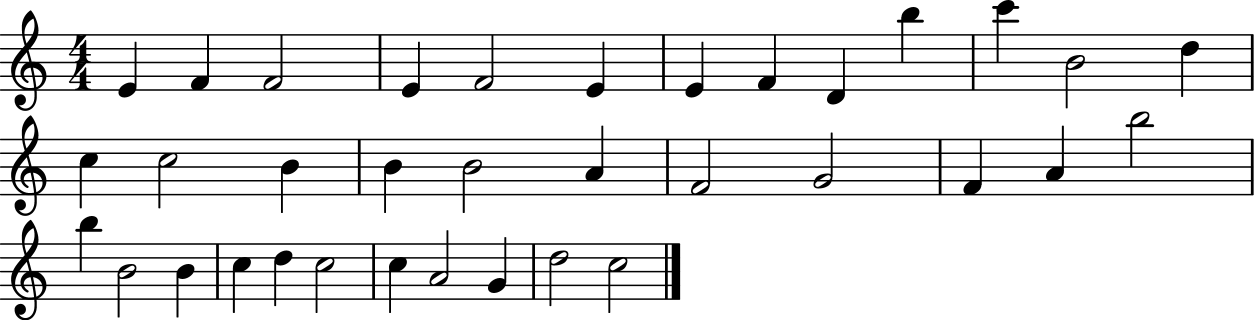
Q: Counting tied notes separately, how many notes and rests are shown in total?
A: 35